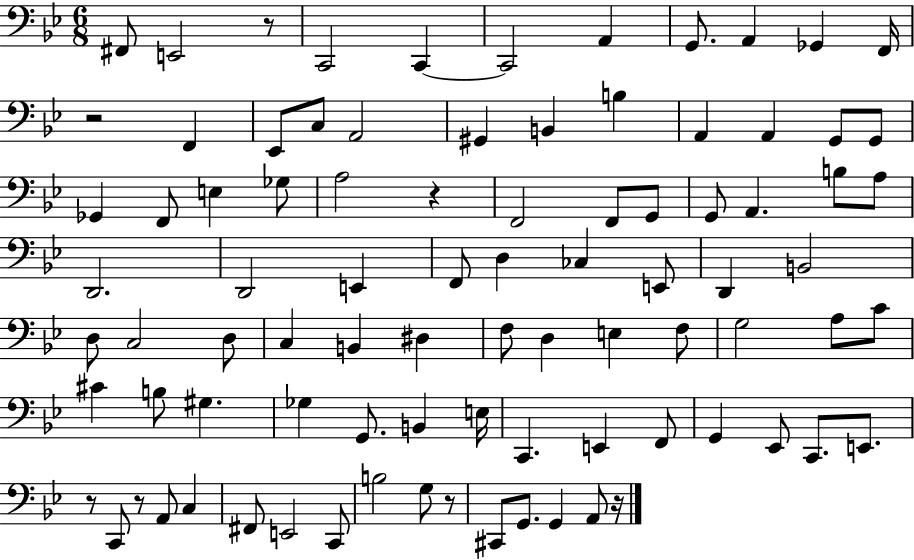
F#2/e E2/h R/e C2/h C2/q C2/h A2/q G2/e. A2/q Gb2/q F2/s R/h F2/q Eb2/e C3/e A2/h G#2/q B2/q B3/q A2/q A2/q G2/e G2/e Gb2/q F2/e E3/q Gb3/e A3/h R/q F2/h F2/e G2/e G2/e A2/q. B3/e A3/e D2/h. D2/h E2/q F2/e D3/q Cb3/q E2/e D2/q B2/h D3/e C3/h D3/e C3/q B2/q D#3/q F3/e D3/q E3/q F3/e G3/h A3/e C4/e C#4/q B3/e G#3/q. Gb3/q G2/e. B2/q E3/s C2/q. E2/q F2/e G2/q Eb2/e C2/e. E2/e. R/e C2/e R/e A2/e C3/q F#2/e E2/h C2/e B3/h G3/e R/e C#2/e G2/e. G2/q A2/e R/s